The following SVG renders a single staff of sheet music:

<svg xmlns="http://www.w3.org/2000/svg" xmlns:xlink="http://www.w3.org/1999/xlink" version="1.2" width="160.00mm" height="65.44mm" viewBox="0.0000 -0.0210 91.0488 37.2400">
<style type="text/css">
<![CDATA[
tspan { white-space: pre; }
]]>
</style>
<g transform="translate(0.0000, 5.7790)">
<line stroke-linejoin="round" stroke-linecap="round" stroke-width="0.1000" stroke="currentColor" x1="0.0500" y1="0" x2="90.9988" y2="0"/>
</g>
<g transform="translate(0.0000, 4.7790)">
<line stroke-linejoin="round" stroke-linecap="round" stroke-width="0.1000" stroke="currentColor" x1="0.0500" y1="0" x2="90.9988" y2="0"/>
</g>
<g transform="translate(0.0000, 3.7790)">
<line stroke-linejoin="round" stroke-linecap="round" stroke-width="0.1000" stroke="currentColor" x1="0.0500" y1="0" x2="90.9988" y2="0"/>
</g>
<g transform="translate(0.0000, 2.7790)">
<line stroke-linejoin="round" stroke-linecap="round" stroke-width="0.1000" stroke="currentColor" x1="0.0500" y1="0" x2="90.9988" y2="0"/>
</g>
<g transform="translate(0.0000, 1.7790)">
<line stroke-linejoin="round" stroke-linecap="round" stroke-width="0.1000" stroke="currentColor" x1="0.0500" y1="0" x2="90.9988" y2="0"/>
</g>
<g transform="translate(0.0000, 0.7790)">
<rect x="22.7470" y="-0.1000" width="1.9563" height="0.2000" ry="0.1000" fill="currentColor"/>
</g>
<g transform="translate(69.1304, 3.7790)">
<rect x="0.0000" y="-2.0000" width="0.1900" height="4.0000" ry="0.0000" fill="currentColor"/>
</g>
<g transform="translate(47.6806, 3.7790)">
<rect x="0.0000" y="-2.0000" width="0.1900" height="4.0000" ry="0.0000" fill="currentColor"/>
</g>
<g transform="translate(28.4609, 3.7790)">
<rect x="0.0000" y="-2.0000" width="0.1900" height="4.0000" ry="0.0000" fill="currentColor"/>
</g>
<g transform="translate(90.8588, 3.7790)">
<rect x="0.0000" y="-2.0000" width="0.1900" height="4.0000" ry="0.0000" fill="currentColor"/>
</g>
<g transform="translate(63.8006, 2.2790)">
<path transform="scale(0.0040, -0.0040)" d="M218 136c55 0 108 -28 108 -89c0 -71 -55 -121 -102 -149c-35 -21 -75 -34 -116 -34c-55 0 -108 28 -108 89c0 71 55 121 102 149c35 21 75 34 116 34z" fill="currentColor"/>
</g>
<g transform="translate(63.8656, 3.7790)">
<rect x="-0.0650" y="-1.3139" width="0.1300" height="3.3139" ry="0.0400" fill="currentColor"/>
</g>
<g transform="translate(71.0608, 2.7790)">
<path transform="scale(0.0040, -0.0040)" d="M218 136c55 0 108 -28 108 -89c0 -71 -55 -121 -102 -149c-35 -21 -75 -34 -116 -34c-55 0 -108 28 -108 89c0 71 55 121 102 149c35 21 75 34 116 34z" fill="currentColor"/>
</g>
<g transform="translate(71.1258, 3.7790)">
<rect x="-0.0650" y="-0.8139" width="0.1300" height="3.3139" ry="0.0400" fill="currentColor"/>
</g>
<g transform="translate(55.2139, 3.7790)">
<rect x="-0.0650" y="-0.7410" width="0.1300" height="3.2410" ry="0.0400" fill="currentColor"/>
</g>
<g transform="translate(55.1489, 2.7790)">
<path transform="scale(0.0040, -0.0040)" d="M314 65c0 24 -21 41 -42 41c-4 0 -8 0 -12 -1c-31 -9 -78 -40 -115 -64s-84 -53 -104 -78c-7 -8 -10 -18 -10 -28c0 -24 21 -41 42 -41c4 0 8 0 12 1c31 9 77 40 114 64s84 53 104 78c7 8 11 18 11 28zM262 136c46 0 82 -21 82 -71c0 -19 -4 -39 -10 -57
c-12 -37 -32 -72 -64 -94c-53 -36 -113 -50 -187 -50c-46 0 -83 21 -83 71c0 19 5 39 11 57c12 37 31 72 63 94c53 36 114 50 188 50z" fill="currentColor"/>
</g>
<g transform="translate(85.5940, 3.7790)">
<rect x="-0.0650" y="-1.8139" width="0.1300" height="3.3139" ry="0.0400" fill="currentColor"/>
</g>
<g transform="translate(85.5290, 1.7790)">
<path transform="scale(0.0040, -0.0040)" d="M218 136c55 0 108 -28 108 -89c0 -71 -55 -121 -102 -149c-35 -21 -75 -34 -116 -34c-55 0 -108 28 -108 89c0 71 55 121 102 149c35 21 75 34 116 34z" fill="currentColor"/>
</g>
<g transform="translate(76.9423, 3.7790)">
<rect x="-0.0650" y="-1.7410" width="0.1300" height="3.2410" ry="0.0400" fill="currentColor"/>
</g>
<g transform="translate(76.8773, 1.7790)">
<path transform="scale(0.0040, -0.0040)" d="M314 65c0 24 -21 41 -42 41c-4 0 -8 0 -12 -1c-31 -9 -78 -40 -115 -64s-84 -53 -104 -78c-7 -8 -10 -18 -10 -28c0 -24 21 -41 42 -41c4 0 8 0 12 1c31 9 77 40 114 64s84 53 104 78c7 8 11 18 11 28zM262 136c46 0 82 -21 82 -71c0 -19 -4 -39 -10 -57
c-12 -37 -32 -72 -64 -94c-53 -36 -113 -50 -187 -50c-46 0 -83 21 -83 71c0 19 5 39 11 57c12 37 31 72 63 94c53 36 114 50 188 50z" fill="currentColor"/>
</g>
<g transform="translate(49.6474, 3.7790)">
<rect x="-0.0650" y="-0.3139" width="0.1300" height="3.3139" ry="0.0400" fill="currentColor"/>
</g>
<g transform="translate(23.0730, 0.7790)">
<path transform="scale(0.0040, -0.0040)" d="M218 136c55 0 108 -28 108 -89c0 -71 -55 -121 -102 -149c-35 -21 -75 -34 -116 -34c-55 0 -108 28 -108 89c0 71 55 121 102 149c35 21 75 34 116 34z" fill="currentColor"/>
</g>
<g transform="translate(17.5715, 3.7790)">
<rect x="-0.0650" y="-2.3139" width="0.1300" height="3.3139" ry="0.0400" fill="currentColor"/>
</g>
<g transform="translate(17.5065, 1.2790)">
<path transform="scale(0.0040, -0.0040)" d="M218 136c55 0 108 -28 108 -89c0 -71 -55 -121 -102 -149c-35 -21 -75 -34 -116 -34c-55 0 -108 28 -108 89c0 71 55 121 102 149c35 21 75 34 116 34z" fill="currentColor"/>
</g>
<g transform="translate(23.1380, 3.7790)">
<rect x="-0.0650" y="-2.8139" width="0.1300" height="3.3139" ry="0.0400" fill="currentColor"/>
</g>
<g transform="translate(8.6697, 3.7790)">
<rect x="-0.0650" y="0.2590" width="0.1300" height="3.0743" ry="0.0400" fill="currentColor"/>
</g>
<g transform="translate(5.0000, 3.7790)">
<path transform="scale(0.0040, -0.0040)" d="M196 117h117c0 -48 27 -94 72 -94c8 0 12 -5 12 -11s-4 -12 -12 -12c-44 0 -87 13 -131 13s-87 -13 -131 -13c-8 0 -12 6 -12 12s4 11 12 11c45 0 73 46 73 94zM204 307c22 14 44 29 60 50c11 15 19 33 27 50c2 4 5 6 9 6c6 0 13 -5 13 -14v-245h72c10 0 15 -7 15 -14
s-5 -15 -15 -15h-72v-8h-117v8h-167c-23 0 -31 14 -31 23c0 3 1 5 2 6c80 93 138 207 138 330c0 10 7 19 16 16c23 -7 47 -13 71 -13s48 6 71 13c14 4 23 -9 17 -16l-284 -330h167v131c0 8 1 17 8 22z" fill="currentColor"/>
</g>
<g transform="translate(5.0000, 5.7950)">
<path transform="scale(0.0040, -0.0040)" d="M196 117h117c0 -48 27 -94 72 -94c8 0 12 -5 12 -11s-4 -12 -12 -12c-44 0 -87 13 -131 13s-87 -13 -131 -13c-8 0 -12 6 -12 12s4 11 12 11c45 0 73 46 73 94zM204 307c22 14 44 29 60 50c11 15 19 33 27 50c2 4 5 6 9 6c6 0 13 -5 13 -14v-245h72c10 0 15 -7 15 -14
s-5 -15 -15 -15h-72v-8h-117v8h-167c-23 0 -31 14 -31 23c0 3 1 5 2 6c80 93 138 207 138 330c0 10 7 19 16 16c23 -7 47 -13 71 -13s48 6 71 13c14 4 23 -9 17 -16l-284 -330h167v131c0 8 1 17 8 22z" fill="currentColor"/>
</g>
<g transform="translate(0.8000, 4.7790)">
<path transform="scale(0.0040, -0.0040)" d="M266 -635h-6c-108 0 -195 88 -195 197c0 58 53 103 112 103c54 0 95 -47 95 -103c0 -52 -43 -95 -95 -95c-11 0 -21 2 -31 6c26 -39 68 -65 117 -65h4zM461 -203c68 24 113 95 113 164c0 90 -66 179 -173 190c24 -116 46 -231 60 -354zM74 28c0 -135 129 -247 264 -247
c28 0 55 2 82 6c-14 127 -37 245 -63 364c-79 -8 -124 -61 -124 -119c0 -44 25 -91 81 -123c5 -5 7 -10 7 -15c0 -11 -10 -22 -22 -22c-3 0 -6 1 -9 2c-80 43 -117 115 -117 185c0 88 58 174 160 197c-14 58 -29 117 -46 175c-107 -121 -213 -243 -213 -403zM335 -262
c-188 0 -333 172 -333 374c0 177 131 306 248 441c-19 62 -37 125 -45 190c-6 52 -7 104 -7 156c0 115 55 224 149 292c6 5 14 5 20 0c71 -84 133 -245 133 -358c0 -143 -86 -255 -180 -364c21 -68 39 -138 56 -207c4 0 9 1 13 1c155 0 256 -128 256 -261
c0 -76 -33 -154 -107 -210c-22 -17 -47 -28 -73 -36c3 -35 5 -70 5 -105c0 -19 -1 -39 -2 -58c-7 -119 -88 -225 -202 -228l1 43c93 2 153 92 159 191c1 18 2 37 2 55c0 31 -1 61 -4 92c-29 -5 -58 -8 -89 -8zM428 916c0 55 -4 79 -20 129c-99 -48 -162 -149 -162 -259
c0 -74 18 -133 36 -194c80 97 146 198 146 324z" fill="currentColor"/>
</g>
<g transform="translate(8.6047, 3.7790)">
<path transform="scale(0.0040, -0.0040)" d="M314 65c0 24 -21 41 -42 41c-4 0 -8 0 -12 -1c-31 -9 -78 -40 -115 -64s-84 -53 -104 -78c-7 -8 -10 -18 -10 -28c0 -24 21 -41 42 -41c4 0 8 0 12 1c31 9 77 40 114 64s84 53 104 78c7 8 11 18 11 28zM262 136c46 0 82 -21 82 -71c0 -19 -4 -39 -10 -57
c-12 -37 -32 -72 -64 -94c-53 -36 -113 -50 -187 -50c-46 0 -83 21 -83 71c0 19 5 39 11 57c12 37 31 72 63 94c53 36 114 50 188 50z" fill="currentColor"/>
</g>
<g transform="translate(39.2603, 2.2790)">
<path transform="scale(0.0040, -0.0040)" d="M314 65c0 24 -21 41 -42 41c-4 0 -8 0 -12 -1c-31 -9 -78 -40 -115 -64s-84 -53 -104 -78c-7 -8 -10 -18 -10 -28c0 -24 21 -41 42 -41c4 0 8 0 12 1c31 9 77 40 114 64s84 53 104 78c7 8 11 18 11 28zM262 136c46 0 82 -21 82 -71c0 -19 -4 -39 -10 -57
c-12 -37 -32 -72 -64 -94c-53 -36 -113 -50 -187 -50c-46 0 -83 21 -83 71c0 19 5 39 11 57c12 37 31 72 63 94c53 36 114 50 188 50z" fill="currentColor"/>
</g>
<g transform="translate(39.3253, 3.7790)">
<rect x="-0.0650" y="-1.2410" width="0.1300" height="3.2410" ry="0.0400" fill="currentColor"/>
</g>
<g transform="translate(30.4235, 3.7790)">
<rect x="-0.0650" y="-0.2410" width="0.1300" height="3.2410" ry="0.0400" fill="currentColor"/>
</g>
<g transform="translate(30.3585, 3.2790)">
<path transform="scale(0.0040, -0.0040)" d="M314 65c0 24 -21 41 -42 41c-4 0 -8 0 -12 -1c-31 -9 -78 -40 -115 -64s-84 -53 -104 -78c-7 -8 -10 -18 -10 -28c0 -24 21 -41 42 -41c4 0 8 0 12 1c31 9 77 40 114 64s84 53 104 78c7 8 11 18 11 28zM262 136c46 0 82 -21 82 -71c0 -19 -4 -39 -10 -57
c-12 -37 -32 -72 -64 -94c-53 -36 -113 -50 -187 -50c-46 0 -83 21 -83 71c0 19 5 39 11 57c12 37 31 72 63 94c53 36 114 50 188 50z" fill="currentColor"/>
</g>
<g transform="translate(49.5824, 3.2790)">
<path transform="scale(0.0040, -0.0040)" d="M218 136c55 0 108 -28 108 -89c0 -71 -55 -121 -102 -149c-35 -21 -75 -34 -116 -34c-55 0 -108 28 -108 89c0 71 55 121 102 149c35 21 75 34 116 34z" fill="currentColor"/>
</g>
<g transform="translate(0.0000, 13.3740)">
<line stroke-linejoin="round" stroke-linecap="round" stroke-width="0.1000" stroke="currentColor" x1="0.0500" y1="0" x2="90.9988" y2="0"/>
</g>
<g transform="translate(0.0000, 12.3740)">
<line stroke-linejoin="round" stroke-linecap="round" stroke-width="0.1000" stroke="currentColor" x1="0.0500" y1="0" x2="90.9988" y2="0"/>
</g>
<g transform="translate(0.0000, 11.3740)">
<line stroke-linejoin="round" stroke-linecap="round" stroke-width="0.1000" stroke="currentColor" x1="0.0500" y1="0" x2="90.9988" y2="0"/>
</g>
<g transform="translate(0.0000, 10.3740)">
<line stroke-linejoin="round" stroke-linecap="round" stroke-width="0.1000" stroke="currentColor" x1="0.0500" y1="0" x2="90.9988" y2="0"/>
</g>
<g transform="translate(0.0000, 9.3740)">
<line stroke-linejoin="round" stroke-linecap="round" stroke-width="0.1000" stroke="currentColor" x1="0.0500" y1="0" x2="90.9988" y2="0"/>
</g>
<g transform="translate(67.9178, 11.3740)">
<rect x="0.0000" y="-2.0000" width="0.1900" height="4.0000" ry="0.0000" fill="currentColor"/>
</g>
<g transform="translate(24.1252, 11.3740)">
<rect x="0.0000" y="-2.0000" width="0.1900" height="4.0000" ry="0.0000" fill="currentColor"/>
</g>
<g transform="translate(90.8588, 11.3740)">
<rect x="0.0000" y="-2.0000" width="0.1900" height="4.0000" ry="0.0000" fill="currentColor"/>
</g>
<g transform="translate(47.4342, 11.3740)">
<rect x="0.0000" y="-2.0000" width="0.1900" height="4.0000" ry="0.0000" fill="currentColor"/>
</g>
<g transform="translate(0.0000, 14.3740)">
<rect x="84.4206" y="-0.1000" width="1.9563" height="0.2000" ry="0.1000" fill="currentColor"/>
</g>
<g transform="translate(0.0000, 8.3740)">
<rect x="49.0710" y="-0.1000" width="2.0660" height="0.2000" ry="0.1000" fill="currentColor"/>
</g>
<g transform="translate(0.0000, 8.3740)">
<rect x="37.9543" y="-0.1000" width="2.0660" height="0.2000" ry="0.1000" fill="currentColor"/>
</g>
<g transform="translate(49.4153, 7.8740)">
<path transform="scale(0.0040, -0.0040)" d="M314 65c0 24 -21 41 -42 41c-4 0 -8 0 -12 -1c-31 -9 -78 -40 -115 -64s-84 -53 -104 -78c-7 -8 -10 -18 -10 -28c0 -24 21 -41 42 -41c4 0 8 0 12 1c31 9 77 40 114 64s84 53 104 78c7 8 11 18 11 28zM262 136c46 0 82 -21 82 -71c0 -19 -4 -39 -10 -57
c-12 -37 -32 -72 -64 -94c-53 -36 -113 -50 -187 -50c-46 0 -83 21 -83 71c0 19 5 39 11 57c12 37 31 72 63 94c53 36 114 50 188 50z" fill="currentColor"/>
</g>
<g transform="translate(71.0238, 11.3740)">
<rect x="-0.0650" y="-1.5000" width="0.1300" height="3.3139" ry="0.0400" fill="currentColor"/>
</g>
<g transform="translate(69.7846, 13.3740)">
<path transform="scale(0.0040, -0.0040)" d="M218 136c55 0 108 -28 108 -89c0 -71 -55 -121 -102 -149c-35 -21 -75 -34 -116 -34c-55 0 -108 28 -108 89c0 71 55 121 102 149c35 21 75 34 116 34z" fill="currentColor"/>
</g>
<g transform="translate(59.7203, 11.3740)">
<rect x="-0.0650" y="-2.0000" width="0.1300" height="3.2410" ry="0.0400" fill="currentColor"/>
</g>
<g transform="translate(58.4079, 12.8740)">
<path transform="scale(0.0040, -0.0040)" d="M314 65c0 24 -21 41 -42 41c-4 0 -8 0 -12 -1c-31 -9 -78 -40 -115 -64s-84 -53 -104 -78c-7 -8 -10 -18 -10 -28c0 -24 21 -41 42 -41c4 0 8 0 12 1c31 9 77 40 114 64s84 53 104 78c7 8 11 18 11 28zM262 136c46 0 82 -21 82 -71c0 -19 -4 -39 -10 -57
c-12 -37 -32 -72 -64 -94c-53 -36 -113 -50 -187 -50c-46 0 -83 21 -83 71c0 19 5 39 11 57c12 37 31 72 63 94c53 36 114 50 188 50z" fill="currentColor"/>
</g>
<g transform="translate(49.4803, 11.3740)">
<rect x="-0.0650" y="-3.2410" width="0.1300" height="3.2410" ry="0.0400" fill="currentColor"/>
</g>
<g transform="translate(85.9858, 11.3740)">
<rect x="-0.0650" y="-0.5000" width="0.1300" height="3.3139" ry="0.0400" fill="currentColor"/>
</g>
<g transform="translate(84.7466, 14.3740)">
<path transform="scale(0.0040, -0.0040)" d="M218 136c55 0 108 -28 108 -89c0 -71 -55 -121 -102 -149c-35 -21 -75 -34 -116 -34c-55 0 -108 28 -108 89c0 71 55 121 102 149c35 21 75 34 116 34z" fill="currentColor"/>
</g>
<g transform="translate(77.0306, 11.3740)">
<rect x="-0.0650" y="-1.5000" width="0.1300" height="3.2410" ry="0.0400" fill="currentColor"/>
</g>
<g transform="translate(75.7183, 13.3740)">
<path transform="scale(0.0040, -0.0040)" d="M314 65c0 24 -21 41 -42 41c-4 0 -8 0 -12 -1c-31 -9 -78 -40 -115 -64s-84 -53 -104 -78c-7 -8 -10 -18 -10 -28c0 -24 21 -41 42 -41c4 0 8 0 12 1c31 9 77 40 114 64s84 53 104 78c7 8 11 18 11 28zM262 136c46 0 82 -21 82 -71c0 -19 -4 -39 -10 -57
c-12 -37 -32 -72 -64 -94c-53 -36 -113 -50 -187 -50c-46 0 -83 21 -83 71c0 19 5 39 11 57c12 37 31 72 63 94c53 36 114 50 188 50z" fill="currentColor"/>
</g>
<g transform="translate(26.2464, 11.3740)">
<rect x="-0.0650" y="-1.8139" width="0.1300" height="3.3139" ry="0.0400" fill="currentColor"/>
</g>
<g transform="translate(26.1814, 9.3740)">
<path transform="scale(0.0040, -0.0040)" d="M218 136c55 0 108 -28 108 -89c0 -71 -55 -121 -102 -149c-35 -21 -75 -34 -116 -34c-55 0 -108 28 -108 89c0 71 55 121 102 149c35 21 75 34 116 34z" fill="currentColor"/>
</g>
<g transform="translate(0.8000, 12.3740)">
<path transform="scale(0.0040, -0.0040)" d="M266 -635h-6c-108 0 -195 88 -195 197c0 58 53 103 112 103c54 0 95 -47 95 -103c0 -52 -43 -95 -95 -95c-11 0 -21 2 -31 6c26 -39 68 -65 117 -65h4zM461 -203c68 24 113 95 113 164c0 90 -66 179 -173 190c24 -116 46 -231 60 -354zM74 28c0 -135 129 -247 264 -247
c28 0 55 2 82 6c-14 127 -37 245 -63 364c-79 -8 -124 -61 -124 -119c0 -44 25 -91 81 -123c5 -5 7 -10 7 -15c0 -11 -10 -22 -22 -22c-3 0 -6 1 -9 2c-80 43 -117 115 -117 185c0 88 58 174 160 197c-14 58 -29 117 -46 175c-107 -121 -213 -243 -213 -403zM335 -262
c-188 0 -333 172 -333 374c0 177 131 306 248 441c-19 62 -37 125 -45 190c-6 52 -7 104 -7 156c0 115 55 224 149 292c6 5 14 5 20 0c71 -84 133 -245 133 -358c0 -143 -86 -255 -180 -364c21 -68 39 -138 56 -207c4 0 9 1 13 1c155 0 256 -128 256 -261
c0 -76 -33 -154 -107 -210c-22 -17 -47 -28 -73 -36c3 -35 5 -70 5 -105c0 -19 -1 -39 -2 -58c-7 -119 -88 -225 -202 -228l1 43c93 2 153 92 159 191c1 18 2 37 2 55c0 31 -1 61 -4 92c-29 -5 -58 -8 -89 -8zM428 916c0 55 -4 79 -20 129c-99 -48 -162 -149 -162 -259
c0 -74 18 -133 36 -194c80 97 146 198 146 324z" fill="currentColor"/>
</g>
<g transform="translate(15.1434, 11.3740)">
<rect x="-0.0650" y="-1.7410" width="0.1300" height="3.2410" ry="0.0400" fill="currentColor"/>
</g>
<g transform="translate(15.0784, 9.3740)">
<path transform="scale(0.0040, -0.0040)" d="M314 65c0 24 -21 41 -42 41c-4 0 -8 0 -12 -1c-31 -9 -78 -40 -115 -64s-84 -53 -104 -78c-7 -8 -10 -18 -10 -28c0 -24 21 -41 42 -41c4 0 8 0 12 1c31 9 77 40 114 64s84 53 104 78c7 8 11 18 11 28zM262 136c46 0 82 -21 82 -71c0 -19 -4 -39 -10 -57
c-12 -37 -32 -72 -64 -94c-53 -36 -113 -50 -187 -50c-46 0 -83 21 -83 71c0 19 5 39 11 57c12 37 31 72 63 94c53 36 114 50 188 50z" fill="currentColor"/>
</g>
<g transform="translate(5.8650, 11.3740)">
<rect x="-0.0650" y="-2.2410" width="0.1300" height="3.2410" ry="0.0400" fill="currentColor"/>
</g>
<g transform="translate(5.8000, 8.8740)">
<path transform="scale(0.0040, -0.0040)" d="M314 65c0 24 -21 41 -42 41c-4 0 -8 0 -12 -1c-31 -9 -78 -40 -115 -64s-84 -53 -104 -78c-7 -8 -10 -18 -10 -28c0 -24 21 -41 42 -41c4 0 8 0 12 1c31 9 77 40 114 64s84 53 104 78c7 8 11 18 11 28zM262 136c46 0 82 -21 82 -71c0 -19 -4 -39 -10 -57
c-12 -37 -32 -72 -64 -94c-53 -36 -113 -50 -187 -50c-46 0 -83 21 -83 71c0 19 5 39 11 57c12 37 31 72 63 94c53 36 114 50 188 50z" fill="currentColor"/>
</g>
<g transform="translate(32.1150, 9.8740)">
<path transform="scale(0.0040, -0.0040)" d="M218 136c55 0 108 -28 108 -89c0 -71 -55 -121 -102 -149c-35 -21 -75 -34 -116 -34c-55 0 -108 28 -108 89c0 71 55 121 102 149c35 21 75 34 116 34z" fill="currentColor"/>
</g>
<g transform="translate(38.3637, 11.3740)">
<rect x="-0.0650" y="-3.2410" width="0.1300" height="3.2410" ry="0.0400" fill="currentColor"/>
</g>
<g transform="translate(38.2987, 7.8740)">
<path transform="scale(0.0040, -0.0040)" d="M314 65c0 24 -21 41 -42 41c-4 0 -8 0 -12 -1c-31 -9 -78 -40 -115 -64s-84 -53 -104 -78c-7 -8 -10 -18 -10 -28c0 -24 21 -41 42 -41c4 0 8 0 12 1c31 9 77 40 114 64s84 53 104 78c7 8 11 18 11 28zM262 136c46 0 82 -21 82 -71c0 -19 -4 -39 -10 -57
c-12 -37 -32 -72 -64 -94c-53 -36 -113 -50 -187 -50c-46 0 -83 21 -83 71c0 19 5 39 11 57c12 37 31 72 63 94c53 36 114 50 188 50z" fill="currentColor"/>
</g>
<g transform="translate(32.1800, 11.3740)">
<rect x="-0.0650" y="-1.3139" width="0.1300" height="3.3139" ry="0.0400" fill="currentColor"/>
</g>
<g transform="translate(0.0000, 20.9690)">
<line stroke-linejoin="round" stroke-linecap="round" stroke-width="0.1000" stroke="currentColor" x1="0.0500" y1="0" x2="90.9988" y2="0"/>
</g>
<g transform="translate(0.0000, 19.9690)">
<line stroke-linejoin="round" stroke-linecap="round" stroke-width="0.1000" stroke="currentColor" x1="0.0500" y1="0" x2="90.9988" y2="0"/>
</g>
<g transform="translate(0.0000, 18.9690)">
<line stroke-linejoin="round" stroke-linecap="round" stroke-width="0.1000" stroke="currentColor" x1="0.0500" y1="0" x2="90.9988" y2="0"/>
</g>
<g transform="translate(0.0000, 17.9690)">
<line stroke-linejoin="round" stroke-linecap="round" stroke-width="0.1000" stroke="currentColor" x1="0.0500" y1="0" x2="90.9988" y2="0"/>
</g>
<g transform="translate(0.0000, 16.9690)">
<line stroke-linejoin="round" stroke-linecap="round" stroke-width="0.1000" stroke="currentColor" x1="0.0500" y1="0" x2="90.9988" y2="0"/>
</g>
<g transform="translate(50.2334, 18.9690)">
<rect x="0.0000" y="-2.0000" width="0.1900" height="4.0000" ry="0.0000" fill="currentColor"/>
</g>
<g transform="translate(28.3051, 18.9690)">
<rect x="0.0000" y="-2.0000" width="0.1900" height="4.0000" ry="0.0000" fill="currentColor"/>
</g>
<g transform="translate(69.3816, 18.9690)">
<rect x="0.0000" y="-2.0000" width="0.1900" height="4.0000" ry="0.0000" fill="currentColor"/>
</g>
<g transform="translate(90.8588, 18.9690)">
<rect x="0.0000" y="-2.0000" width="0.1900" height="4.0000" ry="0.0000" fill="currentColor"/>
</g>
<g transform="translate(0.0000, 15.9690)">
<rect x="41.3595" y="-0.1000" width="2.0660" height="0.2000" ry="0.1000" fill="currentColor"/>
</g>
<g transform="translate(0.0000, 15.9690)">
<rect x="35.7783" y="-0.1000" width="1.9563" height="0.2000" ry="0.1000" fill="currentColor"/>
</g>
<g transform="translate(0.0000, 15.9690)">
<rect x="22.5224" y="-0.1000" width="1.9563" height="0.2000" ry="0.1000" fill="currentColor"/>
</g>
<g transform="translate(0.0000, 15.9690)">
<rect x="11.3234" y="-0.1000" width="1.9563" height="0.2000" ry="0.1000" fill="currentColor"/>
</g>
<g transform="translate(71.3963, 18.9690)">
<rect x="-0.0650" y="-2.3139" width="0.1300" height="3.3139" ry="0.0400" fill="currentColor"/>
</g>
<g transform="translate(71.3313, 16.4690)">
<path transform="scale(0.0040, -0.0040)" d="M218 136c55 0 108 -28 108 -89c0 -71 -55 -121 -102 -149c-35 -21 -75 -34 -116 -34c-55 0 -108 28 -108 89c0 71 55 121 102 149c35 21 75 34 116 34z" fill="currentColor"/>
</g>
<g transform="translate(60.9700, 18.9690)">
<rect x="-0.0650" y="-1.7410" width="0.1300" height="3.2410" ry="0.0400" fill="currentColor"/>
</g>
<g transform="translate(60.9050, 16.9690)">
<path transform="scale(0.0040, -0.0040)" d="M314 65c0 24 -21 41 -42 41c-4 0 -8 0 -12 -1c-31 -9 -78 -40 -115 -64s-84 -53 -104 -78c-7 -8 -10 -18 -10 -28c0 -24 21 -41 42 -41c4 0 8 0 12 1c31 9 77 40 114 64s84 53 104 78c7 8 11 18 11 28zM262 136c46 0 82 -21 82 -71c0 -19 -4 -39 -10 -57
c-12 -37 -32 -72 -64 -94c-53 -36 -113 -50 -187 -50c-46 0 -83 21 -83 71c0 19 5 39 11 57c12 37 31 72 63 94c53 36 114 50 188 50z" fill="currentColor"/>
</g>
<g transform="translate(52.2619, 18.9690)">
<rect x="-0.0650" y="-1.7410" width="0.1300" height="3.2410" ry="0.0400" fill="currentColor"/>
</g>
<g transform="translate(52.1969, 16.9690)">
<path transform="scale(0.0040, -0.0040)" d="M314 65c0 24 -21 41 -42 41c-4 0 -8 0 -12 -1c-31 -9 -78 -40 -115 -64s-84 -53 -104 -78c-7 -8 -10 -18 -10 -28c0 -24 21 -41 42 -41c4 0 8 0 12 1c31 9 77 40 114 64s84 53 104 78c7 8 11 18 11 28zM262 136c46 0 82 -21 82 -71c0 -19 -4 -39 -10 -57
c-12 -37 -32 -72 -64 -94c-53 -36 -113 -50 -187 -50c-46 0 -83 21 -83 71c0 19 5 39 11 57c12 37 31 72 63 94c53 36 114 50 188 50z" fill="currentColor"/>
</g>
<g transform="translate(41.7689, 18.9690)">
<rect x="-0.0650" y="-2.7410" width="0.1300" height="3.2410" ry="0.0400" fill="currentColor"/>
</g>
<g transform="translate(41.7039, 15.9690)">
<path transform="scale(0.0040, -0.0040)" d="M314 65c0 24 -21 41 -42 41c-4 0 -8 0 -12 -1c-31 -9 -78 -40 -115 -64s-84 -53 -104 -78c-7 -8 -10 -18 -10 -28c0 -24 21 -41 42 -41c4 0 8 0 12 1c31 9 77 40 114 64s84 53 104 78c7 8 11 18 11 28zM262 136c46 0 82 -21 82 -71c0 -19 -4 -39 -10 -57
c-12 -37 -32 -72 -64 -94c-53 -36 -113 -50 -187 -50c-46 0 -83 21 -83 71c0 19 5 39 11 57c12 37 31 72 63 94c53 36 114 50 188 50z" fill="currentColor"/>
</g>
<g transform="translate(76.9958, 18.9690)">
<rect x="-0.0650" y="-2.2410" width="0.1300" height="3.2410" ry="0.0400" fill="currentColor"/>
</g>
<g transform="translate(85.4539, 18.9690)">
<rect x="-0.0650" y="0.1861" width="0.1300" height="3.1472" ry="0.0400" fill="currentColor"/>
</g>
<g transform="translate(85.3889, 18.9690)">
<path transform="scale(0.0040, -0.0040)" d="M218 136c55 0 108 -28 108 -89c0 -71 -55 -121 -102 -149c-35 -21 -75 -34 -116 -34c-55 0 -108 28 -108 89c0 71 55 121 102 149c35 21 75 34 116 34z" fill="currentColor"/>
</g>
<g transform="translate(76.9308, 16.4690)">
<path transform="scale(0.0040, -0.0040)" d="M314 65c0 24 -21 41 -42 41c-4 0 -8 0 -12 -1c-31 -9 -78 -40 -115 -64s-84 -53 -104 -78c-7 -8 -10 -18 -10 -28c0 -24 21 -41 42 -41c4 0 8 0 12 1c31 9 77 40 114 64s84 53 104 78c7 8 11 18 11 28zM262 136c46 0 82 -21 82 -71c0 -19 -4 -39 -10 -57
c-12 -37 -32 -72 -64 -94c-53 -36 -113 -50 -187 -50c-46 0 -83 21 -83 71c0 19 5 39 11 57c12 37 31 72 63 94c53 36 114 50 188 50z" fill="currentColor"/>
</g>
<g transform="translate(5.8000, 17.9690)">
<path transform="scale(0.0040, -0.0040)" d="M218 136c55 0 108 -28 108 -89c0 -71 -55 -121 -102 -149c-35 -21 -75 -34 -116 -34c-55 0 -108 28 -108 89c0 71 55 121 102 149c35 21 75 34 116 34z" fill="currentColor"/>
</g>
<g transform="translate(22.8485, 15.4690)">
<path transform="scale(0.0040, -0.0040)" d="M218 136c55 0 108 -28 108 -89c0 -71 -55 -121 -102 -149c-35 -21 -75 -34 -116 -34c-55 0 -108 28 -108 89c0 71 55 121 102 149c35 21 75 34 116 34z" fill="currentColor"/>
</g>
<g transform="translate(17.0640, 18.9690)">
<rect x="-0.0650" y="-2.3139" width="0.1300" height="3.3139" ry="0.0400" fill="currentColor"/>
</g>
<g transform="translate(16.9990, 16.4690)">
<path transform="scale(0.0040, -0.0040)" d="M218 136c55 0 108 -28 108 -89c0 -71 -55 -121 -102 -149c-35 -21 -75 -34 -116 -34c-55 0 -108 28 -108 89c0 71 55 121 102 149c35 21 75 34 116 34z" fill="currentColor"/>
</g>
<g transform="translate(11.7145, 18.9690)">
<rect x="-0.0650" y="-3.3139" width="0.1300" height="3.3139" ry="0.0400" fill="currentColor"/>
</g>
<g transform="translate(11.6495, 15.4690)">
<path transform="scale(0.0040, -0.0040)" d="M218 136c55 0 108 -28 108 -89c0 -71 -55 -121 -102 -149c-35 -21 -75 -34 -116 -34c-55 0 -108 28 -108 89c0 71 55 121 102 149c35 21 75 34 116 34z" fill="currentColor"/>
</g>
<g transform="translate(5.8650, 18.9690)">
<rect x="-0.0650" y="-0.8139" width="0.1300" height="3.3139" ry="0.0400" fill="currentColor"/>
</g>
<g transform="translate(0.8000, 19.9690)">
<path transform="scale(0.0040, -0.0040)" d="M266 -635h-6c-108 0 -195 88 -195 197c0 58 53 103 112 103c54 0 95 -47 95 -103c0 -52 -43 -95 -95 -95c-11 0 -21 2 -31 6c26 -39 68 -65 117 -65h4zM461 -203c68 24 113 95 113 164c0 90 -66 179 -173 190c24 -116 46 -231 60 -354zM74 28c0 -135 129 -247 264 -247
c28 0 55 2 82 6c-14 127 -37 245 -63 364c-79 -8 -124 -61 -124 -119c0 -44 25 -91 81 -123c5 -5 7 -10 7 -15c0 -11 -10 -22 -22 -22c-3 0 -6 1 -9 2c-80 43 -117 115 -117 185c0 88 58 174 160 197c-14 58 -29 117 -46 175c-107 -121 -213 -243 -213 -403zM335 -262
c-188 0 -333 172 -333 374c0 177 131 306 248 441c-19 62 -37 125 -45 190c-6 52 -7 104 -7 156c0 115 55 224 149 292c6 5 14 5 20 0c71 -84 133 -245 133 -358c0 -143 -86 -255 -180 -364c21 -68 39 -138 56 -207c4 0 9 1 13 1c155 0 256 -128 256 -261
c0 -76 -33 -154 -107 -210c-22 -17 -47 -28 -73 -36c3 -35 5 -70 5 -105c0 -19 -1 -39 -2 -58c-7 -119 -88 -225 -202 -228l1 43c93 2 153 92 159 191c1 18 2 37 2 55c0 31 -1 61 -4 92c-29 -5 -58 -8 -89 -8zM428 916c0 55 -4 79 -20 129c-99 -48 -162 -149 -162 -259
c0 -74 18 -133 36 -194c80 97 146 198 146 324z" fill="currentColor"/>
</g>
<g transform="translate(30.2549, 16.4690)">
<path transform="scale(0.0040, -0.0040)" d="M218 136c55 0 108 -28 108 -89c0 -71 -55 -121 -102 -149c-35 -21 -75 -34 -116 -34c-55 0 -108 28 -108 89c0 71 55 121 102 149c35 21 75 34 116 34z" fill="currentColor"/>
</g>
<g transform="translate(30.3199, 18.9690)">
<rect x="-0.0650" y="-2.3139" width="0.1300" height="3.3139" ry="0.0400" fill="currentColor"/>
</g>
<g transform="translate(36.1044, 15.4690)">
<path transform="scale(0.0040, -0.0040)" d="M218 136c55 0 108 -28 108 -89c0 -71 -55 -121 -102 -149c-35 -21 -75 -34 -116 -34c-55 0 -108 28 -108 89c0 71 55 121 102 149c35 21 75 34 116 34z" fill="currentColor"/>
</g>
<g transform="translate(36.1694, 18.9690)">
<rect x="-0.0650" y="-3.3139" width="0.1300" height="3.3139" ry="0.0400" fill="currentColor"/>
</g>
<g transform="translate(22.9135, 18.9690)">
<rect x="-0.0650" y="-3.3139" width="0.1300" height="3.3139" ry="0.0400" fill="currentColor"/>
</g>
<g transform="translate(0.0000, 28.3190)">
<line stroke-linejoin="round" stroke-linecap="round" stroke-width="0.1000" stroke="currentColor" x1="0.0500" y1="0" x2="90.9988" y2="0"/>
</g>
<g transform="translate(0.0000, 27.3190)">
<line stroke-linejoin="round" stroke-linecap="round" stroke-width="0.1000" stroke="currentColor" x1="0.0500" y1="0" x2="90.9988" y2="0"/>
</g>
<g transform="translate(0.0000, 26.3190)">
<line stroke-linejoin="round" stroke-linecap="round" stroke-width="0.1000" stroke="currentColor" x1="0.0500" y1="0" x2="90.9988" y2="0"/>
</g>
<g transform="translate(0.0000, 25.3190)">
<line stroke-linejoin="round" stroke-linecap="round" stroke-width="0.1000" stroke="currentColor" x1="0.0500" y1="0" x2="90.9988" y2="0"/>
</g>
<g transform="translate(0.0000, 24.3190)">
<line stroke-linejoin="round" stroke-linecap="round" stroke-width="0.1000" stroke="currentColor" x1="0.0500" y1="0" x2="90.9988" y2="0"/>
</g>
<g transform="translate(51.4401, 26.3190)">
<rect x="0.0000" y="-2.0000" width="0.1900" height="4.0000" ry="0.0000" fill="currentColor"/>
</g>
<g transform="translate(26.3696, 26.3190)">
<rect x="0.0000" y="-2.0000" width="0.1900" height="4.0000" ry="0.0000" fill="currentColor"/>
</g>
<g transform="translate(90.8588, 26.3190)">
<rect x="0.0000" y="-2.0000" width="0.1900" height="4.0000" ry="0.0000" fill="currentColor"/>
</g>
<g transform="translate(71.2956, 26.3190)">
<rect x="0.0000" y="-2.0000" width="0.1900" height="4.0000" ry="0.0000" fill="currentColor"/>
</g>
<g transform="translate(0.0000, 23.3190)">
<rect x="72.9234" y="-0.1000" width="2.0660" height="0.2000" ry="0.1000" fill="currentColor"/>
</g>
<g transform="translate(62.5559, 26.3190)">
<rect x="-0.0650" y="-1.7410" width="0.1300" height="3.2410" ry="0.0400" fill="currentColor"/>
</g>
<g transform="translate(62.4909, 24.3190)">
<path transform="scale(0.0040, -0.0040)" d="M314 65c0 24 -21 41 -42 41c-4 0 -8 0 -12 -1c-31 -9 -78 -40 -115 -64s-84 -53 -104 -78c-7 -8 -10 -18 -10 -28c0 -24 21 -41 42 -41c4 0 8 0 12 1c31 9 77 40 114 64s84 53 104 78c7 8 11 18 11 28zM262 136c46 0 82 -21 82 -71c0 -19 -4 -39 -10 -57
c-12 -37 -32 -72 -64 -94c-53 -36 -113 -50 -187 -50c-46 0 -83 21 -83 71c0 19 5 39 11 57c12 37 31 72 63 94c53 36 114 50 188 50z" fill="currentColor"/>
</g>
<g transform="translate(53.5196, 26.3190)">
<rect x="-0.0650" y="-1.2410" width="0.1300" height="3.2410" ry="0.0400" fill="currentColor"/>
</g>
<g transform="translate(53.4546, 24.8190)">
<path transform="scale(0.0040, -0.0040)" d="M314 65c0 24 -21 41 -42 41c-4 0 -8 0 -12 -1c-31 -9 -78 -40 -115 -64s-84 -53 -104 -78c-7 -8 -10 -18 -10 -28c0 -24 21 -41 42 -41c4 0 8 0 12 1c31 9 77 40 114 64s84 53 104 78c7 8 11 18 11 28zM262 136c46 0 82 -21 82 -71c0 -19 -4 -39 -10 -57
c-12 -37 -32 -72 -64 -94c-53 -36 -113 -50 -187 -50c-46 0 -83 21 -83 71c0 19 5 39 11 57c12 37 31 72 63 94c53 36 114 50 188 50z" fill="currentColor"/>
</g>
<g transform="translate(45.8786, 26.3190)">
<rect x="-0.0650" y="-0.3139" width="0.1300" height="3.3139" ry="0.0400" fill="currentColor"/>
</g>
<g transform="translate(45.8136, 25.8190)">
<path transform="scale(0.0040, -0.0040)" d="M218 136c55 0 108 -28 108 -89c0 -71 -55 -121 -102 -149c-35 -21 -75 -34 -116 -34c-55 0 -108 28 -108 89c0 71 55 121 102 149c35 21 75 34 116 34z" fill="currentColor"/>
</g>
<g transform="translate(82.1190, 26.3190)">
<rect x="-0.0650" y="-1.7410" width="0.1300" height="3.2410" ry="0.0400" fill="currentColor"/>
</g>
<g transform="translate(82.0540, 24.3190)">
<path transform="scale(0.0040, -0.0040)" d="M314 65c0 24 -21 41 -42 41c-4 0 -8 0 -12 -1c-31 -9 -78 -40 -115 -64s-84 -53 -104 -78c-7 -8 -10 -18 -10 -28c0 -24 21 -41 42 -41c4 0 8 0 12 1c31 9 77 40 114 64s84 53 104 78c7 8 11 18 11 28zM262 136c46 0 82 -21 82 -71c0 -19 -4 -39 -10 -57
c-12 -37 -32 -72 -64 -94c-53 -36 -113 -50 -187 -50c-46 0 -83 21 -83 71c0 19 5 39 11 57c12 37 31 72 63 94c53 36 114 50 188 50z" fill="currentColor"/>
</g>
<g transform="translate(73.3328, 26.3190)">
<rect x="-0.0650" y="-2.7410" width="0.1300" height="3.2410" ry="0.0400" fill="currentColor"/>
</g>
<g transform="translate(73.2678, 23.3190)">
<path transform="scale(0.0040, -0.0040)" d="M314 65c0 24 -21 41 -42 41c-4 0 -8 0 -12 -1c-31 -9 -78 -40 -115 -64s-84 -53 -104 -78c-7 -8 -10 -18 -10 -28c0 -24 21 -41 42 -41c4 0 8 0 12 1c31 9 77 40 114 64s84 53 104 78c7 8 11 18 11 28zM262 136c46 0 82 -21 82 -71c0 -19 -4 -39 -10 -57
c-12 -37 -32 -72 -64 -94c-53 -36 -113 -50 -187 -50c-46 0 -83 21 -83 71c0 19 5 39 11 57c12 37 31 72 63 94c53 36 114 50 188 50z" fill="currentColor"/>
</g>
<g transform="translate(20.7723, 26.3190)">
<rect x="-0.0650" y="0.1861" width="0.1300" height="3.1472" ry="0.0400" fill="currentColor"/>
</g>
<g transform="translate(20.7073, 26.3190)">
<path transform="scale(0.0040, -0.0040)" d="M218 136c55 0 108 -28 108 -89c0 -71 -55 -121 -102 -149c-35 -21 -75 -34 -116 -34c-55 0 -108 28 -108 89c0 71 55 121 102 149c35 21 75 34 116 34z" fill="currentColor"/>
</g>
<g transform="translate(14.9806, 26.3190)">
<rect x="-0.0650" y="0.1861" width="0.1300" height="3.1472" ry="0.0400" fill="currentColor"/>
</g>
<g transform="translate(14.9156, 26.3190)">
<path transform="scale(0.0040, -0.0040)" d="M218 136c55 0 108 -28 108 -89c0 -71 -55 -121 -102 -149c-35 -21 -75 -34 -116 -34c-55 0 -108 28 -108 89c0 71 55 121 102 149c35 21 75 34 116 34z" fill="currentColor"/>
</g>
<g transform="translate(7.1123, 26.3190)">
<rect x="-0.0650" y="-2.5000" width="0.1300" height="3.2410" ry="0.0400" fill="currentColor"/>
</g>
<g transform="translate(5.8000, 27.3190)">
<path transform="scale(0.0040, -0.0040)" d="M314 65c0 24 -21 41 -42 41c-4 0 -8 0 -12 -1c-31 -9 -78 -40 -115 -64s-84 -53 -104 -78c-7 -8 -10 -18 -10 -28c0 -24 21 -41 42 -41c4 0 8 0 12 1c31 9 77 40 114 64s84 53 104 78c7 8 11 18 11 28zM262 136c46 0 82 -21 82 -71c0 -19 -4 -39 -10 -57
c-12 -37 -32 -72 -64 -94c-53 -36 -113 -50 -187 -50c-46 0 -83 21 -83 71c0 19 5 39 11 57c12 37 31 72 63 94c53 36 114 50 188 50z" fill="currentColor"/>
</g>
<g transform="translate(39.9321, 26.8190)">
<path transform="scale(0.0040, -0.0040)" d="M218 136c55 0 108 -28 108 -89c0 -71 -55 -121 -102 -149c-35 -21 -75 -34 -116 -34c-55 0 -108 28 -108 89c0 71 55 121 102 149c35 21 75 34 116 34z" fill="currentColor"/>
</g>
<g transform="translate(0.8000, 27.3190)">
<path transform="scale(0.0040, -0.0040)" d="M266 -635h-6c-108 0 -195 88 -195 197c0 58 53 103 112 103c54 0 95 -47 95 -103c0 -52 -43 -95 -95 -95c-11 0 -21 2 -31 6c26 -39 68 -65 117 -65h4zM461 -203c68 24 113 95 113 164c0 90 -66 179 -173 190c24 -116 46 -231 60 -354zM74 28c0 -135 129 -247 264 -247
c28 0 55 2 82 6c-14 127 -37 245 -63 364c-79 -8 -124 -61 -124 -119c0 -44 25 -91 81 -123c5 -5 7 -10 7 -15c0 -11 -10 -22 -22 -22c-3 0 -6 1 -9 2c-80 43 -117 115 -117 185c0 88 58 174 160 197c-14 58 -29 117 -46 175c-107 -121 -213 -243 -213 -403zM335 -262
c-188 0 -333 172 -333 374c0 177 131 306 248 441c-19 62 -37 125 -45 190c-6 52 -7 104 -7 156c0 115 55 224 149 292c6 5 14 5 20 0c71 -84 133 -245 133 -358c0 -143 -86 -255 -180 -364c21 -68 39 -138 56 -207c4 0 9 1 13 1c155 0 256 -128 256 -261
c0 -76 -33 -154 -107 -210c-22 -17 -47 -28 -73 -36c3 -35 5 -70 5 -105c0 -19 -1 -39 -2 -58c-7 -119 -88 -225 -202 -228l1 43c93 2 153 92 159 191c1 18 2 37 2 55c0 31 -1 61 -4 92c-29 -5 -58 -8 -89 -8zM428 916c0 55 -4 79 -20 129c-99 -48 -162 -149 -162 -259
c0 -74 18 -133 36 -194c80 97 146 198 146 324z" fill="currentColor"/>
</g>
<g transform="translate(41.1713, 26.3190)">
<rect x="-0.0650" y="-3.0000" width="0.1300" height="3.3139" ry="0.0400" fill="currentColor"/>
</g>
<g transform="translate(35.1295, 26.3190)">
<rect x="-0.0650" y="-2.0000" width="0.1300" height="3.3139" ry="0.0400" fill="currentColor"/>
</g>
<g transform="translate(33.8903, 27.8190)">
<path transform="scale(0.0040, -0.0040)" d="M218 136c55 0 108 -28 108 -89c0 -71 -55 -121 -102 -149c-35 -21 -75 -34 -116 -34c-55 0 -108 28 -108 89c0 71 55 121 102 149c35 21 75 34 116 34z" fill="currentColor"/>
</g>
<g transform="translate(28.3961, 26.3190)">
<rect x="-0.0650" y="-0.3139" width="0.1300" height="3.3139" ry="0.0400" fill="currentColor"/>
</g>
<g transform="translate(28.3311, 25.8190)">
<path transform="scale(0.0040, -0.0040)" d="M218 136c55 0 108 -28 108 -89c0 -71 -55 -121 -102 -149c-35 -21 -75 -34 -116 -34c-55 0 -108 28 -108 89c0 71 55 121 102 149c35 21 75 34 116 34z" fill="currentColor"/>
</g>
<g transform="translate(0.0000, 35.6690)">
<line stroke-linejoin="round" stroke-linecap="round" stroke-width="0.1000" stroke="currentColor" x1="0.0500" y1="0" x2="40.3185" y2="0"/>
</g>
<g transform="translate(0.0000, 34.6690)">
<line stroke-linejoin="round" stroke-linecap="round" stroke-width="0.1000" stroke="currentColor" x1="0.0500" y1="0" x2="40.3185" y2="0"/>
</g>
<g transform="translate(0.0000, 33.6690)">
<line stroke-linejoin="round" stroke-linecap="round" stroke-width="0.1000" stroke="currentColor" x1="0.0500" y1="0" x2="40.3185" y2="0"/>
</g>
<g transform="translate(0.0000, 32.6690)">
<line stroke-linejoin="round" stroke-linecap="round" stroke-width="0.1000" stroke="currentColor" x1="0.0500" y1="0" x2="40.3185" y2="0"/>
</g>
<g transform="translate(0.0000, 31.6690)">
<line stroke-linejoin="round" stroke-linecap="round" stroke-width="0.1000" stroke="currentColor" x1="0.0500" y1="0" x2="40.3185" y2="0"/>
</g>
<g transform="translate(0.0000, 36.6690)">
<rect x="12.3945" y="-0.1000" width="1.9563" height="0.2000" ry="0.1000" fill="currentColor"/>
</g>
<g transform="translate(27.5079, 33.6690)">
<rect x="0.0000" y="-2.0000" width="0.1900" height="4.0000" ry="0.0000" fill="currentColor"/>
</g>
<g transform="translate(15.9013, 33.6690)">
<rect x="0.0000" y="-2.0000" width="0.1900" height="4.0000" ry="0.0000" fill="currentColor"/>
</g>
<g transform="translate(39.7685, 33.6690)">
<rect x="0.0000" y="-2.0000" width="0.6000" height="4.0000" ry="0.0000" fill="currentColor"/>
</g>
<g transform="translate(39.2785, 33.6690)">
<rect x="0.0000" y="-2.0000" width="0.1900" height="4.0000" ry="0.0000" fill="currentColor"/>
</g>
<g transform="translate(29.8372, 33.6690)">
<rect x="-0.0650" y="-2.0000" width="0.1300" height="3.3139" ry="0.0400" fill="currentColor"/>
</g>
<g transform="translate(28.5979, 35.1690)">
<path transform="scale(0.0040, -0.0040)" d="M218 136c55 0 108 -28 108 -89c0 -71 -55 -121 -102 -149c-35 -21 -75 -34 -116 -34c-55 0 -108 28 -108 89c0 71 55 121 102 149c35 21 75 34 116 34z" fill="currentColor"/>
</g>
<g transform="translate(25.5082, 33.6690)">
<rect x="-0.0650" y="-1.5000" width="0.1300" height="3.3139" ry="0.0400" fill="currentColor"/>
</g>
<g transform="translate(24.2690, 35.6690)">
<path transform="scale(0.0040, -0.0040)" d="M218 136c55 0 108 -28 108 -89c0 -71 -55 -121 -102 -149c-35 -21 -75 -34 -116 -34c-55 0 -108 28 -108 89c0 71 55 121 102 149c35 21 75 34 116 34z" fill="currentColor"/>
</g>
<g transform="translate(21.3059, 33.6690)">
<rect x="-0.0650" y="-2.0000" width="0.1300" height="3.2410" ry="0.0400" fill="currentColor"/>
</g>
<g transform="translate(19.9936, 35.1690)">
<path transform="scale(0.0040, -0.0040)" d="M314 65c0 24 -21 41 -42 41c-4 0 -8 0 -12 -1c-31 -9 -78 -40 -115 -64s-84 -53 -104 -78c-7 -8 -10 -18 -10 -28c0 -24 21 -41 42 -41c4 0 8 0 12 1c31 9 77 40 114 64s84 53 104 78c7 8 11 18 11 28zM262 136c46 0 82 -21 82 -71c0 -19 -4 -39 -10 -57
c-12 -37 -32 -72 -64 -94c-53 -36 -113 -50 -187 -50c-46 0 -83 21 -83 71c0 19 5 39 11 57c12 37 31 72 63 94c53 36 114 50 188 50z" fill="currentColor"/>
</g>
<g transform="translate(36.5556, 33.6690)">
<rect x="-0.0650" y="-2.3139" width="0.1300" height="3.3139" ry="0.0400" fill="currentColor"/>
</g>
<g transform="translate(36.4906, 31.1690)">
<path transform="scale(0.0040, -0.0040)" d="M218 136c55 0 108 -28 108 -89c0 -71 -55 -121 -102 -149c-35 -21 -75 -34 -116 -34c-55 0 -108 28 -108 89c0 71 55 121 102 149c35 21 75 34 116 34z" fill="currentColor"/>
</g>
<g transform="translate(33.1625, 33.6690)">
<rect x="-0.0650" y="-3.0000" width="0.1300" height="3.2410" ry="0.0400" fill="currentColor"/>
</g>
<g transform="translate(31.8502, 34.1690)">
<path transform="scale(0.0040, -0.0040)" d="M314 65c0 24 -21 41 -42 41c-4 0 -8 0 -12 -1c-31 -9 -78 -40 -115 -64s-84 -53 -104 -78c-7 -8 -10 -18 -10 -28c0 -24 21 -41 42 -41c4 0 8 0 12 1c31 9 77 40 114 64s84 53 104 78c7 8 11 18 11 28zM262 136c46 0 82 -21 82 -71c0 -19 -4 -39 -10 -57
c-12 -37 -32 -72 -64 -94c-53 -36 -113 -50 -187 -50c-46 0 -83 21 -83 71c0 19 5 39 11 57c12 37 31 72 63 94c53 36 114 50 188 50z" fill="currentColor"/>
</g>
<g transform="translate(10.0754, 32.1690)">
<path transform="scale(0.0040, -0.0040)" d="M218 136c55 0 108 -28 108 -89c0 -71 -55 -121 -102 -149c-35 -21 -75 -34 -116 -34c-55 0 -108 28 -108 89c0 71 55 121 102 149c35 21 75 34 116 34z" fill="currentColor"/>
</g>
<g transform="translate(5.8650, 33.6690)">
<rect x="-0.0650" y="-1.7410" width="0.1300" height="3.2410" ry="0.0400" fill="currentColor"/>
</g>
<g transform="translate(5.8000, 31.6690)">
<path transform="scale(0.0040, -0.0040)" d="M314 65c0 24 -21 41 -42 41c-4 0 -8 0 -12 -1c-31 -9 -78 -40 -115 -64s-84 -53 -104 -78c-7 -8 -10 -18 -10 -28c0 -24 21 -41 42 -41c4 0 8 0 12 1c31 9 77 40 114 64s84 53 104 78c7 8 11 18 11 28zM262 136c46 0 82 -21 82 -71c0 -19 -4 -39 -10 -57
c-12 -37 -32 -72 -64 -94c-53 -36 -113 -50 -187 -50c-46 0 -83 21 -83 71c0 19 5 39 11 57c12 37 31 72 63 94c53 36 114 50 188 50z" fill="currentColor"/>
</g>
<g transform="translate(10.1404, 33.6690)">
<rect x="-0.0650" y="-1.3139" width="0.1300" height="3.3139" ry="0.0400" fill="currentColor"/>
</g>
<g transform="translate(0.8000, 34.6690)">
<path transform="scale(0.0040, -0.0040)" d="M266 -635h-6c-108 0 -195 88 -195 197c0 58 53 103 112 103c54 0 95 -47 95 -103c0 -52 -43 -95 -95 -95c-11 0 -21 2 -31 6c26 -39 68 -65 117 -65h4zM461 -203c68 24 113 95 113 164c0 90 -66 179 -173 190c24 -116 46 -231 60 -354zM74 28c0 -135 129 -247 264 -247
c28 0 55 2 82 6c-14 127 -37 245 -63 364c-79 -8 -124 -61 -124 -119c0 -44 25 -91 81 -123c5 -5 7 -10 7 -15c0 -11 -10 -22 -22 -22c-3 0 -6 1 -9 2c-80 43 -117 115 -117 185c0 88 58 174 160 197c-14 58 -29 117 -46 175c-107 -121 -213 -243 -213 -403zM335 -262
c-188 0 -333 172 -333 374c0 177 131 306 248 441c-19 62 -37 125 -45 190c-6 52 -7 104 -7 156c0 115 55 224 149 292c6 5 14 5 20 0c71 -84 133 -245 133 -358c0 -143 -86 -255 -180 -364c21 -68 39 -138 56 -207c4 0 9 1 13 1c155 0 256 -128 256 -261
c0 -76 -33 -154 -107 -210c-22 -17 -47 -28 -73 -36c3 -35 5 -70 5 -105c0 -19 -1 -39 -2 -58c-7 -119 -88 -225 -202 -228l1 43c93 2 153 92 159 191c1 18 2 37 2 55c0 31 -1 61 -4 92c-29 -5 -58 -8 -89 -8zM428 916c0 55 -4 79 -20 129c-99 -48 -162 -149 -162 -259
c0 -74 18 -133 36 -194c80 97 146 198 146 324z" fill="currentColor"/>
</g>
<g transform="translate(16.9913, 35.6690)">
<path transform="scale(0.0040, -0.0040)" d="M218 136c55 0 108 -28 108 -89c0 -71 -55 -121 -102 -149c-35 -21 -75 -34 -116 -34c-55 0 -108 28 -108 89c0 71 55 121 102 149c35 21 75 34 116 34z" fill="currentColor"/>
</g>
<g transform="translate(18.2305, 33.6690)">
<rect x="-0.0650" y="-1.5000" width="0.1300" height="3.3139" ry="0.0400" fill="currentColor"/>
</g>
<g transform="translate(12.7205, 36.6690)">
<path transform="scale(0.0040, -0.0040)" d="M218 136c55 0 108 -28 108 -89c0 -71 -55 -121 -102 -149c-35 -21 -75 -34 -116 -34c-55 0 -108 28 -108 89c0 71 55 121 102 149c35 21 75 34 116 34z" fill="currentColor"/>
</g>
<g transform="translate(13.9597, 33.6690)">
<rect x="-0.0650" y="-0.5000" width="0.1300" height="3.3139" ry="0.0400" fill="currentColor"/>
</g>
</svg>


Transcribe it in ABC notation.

X:1
T:
M:4/4
L:1/8
K:C
B4 g2 a2 | c4 e4 | c2 d4 e2 | d2 f4 f2 |
g4 f4 | f2 e2 b4 | b4 F4 | E2 E4 C2 |
d2 b2 g2 b2 | g2 b2 a4 | f4 f4 | g2 g4 B2 |
G4 B2 B2 | c2 F2 A2 c2 | e4 f4 | a4 f4 |
f4 e2 C2 | E2 F4 E2 | F2 A4 g2 |]